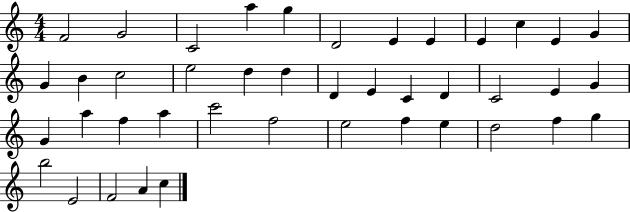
F4/h G4/h C4/h A5/q G5/q D4/h E4/q E4/q E4/q C5/q E4/q G4/q G4/q B4/q C5/h E5/h D5/q D5/q D4/q E4/q C4/q D4/q C4/h E4/q G4/q G4/q A5/q F5/q A5/q C6/h F5/h E5/h F5/q E5/q D5/h F5/q G5/q B5/h E4/h F4/h A4/q C5/q